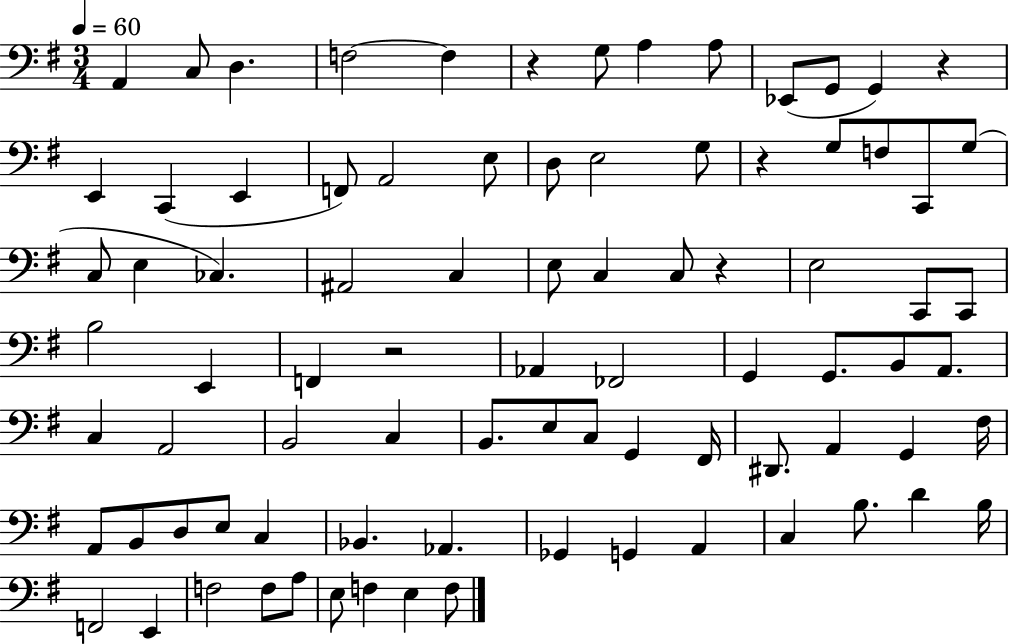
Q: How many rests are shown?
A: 5